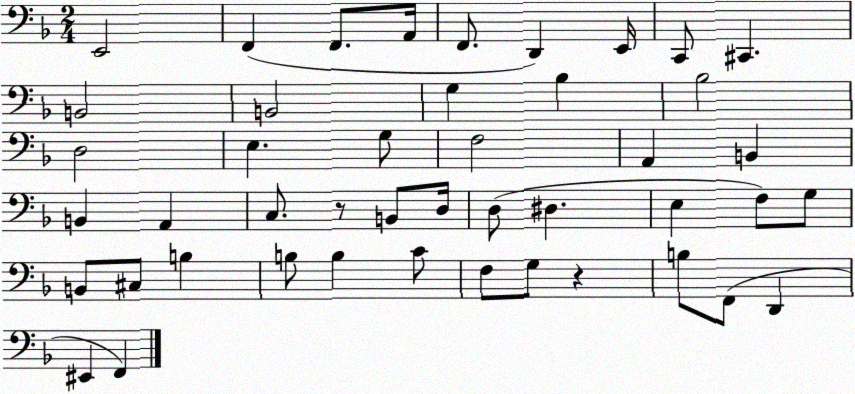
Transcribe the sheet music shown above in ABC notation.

X:1
T:
M:2/4
L:1/8
K:F clef=bass
E,,4 | (F,,2 F,,3/2 A,,/2 | F,,3/2 D,,2) E,,/2 | C,, ^C,,3 |
=B,,4 | =B,,4 | G,2 B,2 | B,4 |
D,4 | E,3 G, | F,4 | A,,2 =B,,2 |
=B,,2 A,,2 | C,3/2 z =B,, D,/2 | (D, ^D,3 | E,2 F,) G, |
=B,, ^C, =B,2 | =B, =B,2 C | F, G, z2 | =B, (F,, D,,2 |
^E,,2 F,,2) |]